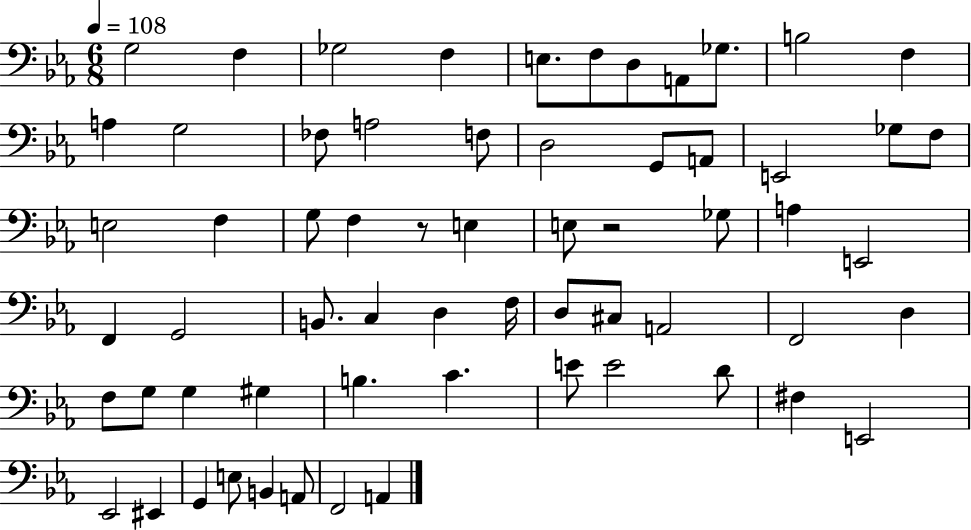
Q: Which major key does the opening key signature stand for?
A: Eb major